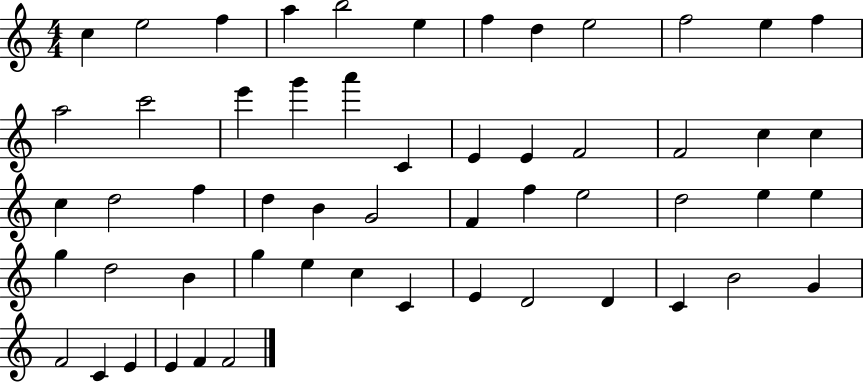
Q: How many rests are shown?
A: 0